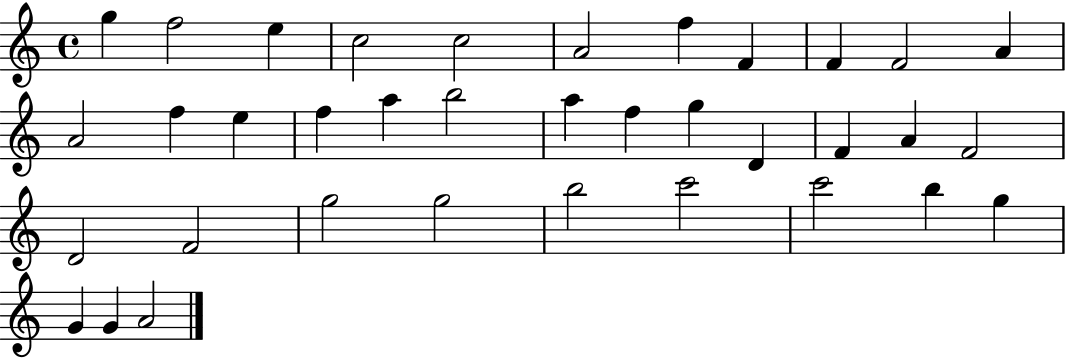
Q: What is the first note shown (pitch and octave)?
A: G5